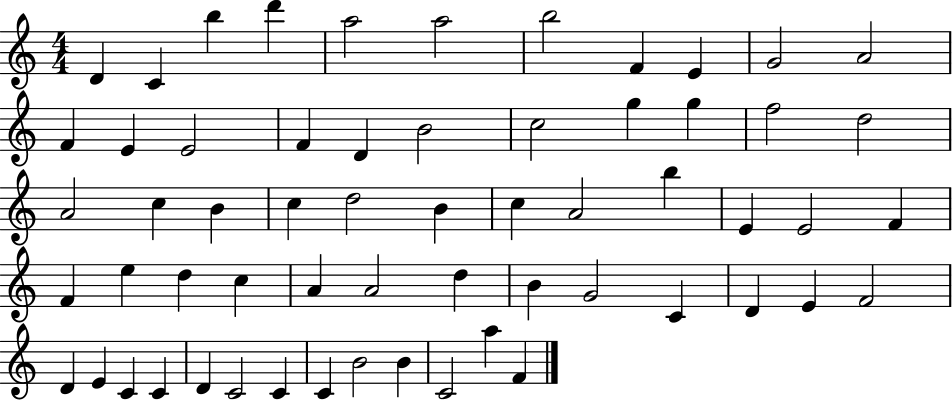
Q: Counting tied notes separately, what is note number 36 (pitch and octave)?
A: E5